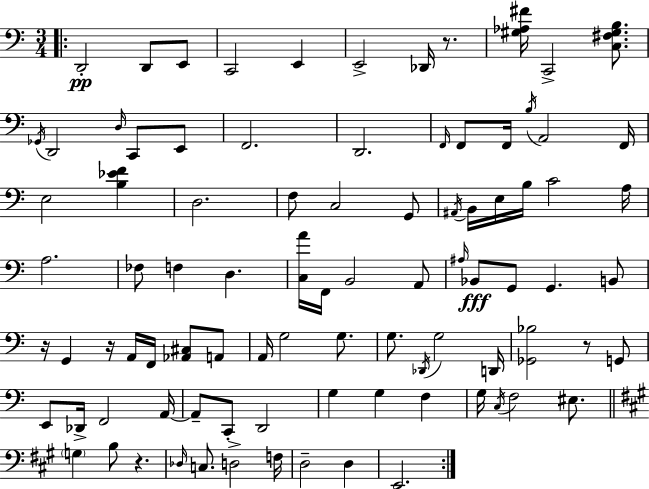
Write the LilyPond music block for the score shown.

{
  \clef bass
  \numericTimeSignature
  \time 3/4
  \key c \major
  \repeat volta 2 { \bar ".|:" d,2-.\pp d,8 e,8 | c,2 e,4 | e,2-> des,16 r8. | <gis aes fis'>16 c,2-> <c fis gis b>8. | \break \acciaccatura { ges,16 } d,2 \grace { d16 } c,8 e,8 | f,2. | d,2. | \grace { f,16 } f,8 f,16 \acciaccatura { b16 } a,2 f,16 | \break e2 <b ees' f'>4 | d2. | f8 c2 g,8 | \acciaccatura { ais,16 } b,16 e16 b16 c'2 a16 | \break a2. | fes8 f4 d4. | <c a'>16 f,16 b,2 a,8 | \grace { ais16 } bes,8\fff g,8 g,4. b,8 | \break r16 g,4 r16 a,16 f,16 <aes, cis>8 a,8 | a,16 g2 g8. | g8. \acciaccatura { des,16 } g2 d,16 | <ges, bes>2 r8 g,8 | \break e,8 des,16-> f,2 a,16~ | a,8-- c,8-. d,2 | g4 g4 f4 | g16 \acciaccatura { c16 } f2 eis8. | \break \bar "||" \break \key a \major \parenthesize g4 b8 r4. | \grace { des16 } c8. d2-> f16 | d2-- d4 | e,2. | \break }
}